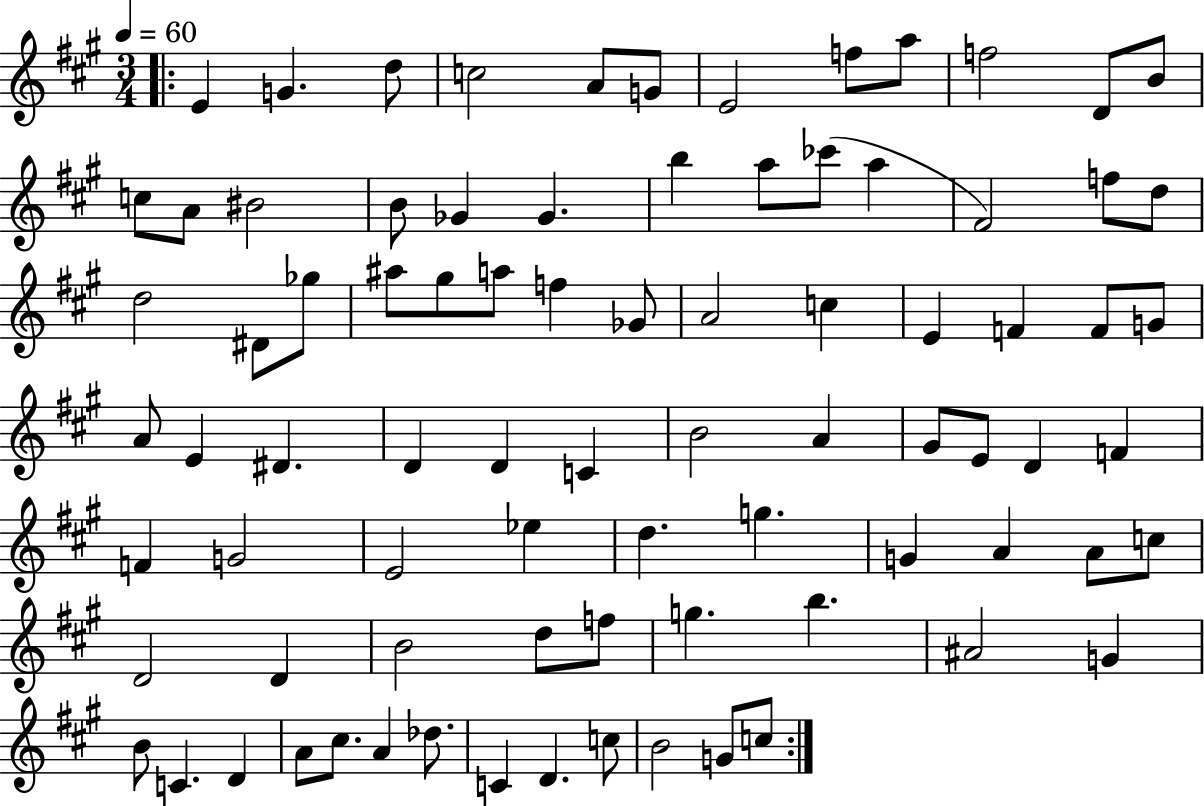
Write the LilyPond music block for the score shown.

{
  \clef treble
  \numericTimeSignature
  \time 3/4
  \key a \major
  \tempo 4 = 60
  \repeat volta 2 { \bar ".|:" e'4 g'4. d''8 | c''2 a'8 g'8 | e'2 f''8 a''8 | f''2 d'8 b'8 | \break c''8 a'8 bis'2 | b'8 ges'4 ges'4. | b''4 a''8 ces'''8( a''4 | fis'2) f''8 d''8 | \break d''2 dis'8 ges''8 | ais''8 gis''8 a''8 f''4 ges'8 | a'2 c''4 | e'4 f'4 f'8 g'8 | \break a'8 e'4 dis'4. | d'4 d'4 c'4 | b'2 a'4 | gis'8 e'8 d'4 f'4 | \break f'4 g'2 | e'2 ees''4 | d''4. g''4. | g'4 a'4 a'8 c''8 | \break d'2 d'4 | b'2 d''8 f''8 | g''4. b''4. | ais'2 g'4 | \break b'8 c'4. d'4 | a'8 cis''8. a'4 des''8. | c'4 d'4. c''8 | b'2 g'8 c''8 | \break }
}